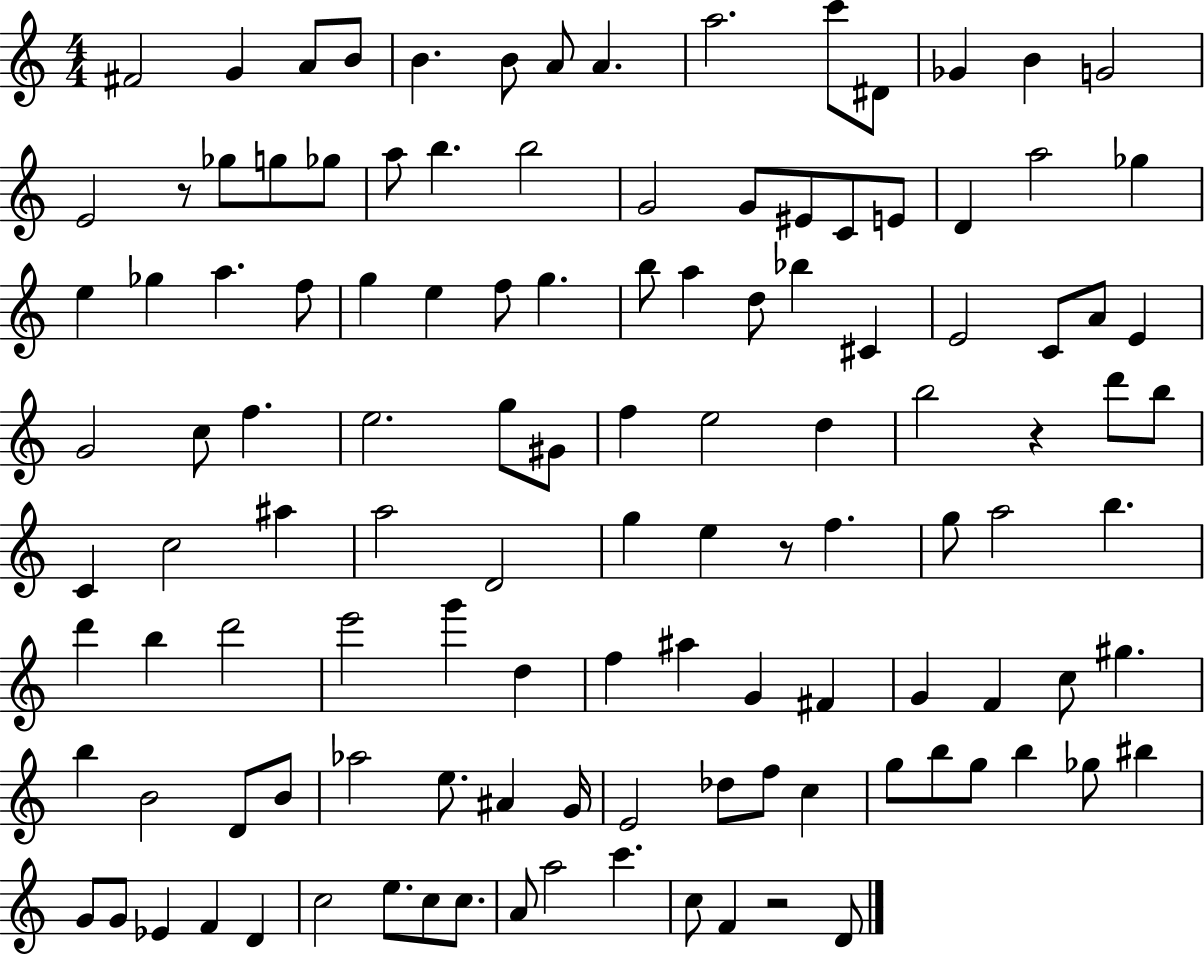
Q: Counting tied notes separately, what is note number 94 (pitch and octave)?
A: F5